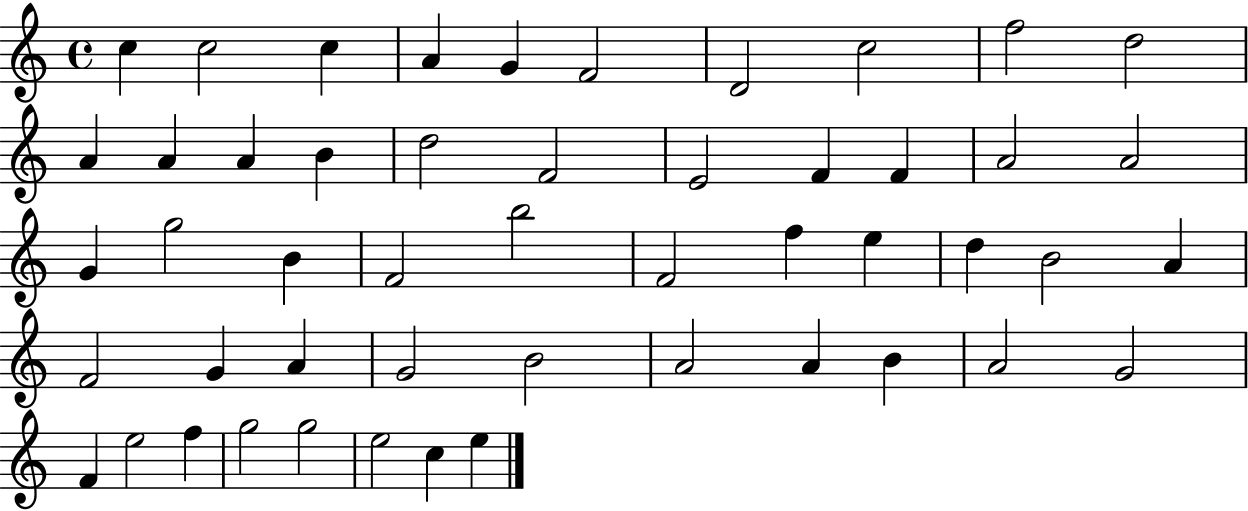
C5/q C5/h C5/q A4/q G4/q F4/h D4/h C5/h F5/h D5/h A4/q A4/q A4/q B4/q D5/h F4/h E4/h F4/q F4/q A4/h A4/h G4/q G5/h B4/q F4/h B5/h F4/h F5/q E5/q D5/q B4/h A4/q F4/h G4/q A4/q G4/h B4/h A4/h A4/q B4/q A4/h G4/h F4/q E5/h F5/q G5/h G5/h E5/h C5/q E5/q